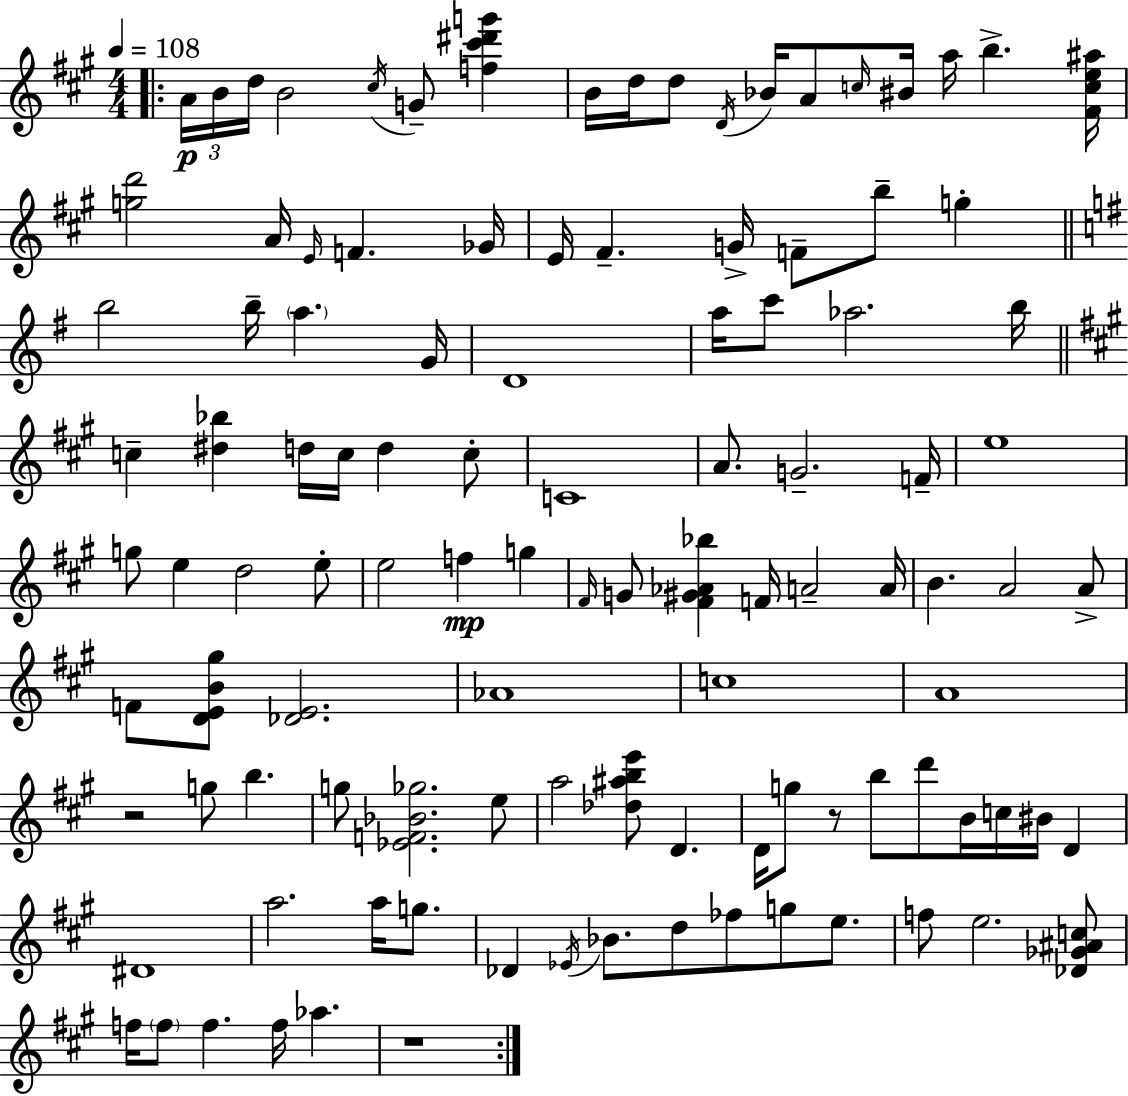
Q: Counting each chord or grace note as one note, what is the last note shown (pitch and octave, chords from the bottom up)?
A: Ab5